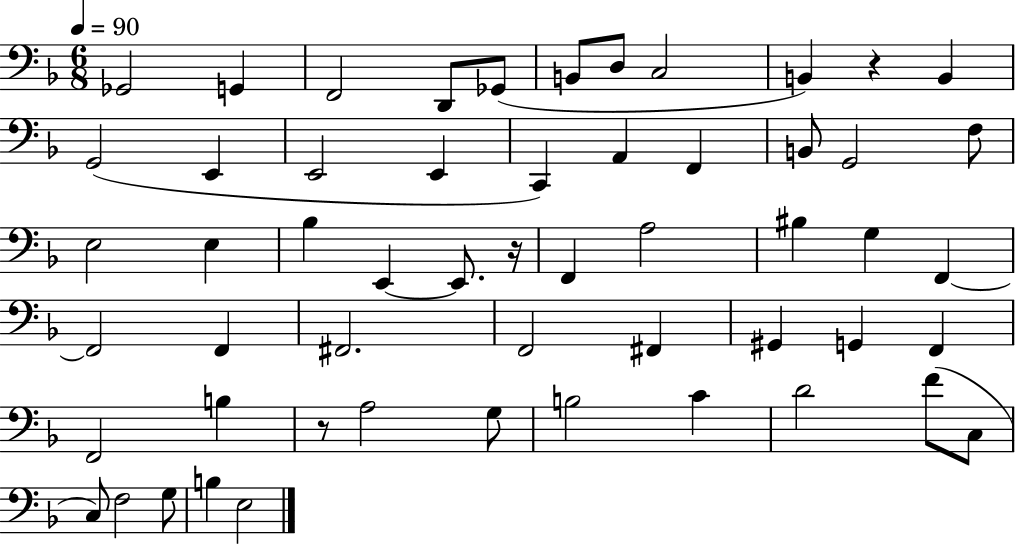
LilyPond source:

{
  \clef bass
  \numericTimeSignature
  \time 6/8
  \key f \major
  \tempo 4 = 90
  ges,2 g,4 | f,2 d,8 ges,8( | b,8 d8 c2 | b,4) r4 b,4 | \break g,2( e,4 | e,2 e,4 | c,4) a,4 f,4 | b,8 g,2 f8 | \break e2 e4 | bes4 e,4~ e,8. r16 | f,4 a2 | bis4 g4 f,4~ | \break f,2 f,4 | fis,2. | f,2 fis,4 | gis,4 g,4 f,4 | \break f,2 b4 | r8 a2 g8 | b2 c'4 | d'2 f'8( c8 | \break c8) f2 g8 | b4 e2 | \bar "|."
}